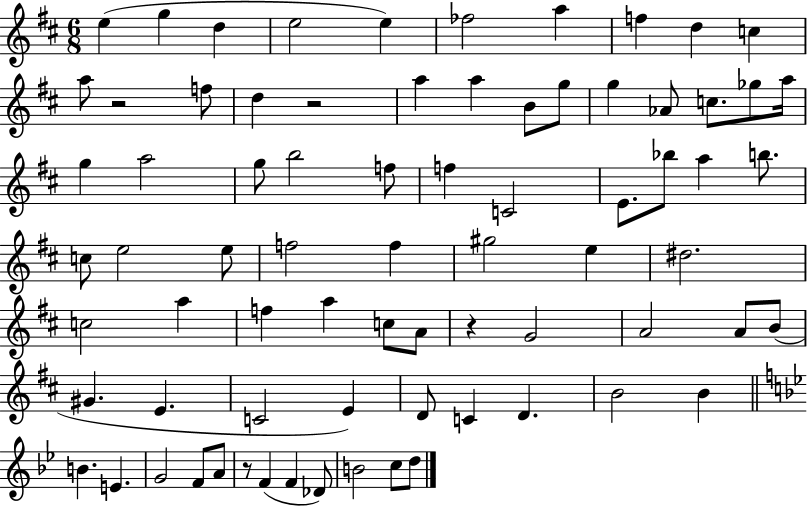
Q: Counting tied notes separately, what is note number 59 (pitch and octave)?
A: B4